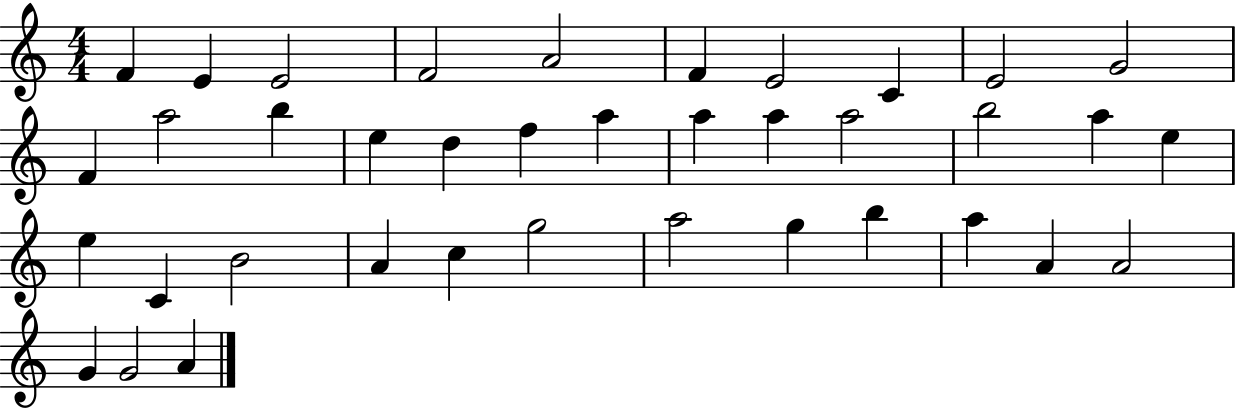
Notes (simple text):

F4/q E4/q E4/h F4/h A4/h F4/q E4/h C4/q E4/h G4/h F4/q A5/h B5/q E5/q D5/q F5/q A5/q A5/q A5/q A5/h B5/h A5/q E5/q E5/q C4/q B4/h A4/q C5/q G5/h A5/h G5/q B5/q A5/q A4/q A4/h G4/q G4/h A4/q